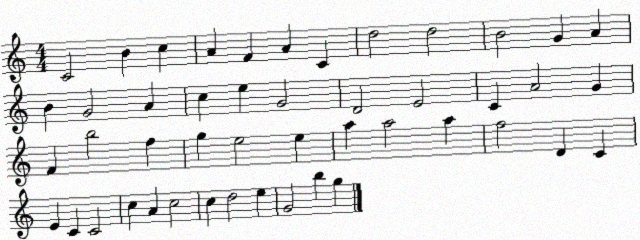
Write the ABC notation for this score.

X:1
T:
M:4/4
L:1/8
K:C
C4 B2 c2 | A2 F2 A2 C2 | d4 d4 | B4 G2 A2 |
B2 G4 A2 | c2 e2 G4 | D4 E4 | C2 A4 G2 |
F2 b4 f2 | g2 e4 e2 | a2 a4 a2 | f4 D2 C2 |
E2 C2 C4 | c2 A2 c4 | c2 d4 e2 | G4 b2 g2 |]